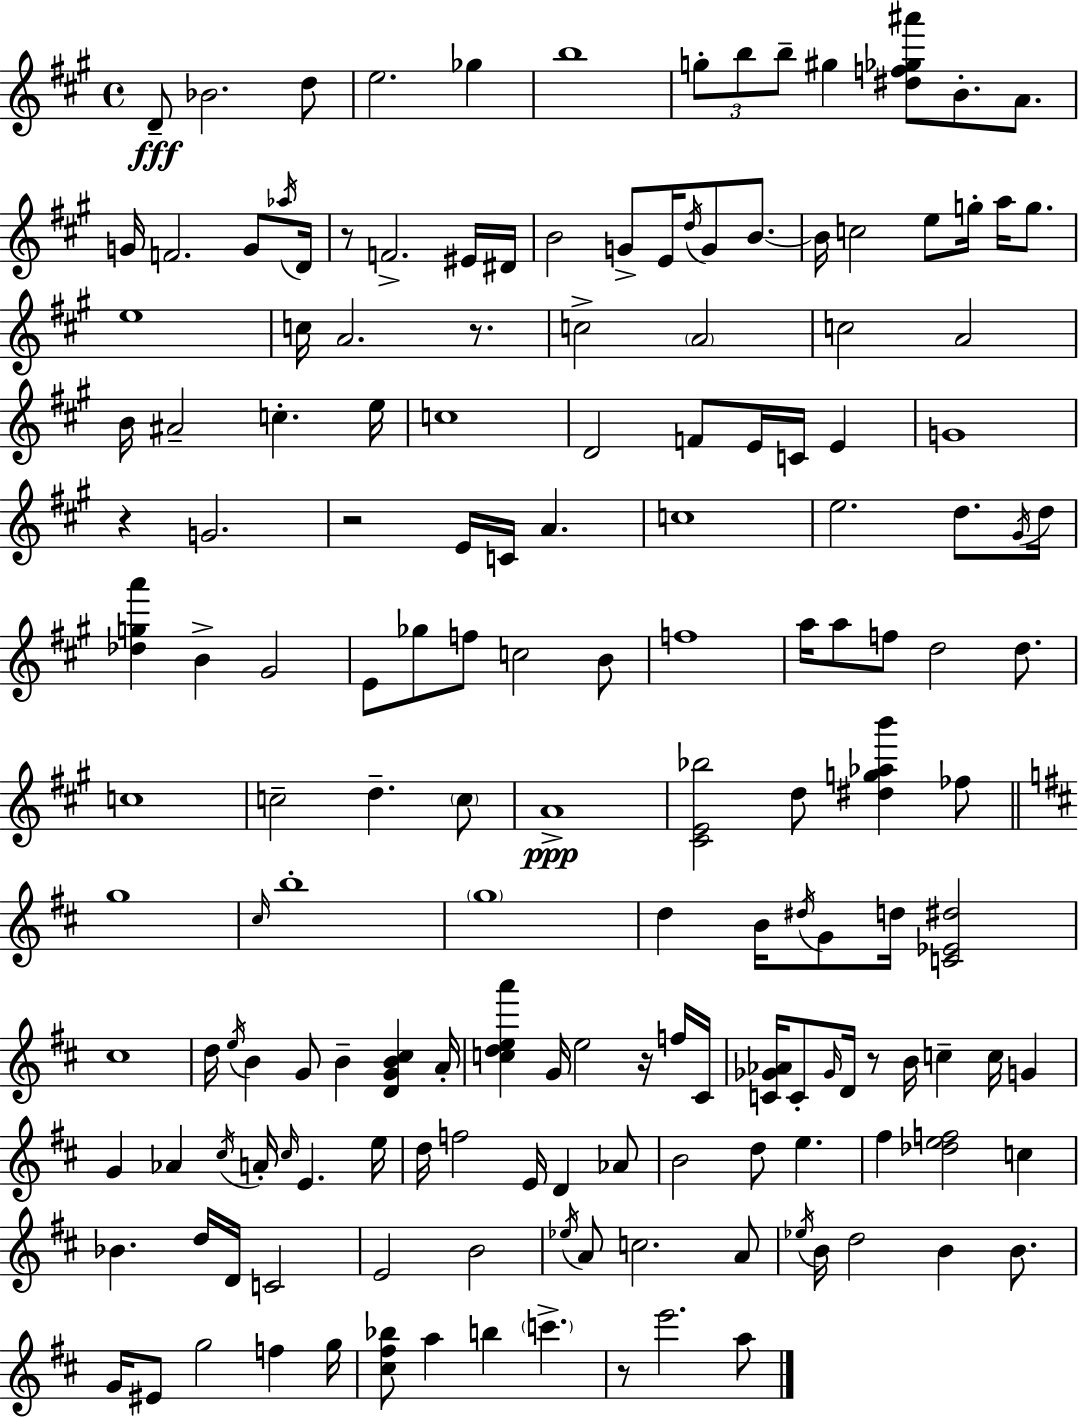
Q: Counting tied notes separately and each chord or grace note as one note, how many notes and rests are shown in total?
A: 165